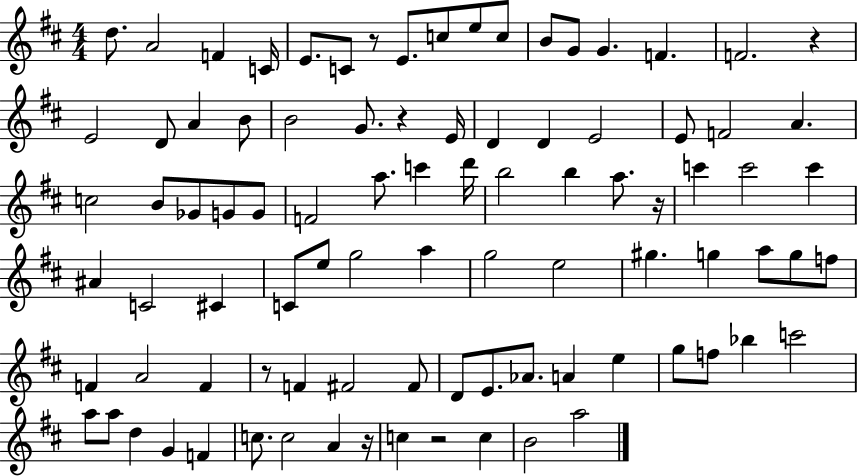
D5/e. A4/h F4/q C4/s E4/e. C4/e R/e E4/e. C5/e E5/e C5/e B4/e G4/e G4/q. F4/q. F4/h. R/q E4/h D4/e A4/q B4/e B4/h G4/e. R/q E4/s D4/q D4/q E4/h E4/e F4/h A4/q. C5/h B4/e Gb4/e G4/e G4/e F4/h A5/e. C6/q D6/s B5/h B5/q A5/e. R/s C6/q C6/h C6/q A#4/q C4/h C#4/q C4/e E5/e G5/h A5/q G5/h E5/h G#5/q. G5/q A5/e G5/e F5/e F4/q A4/h F4/q R/e F4/q F#4/h F#4/e D4/e E4/e. Ab4/e. A4/q E5/q G5/e F5/e Bb5/q C6/h A5/e A5/e D5/q G4/q F4/q C5/e. C5/h A4/q R/s C5/q R/h C5/q B4/h A5/h